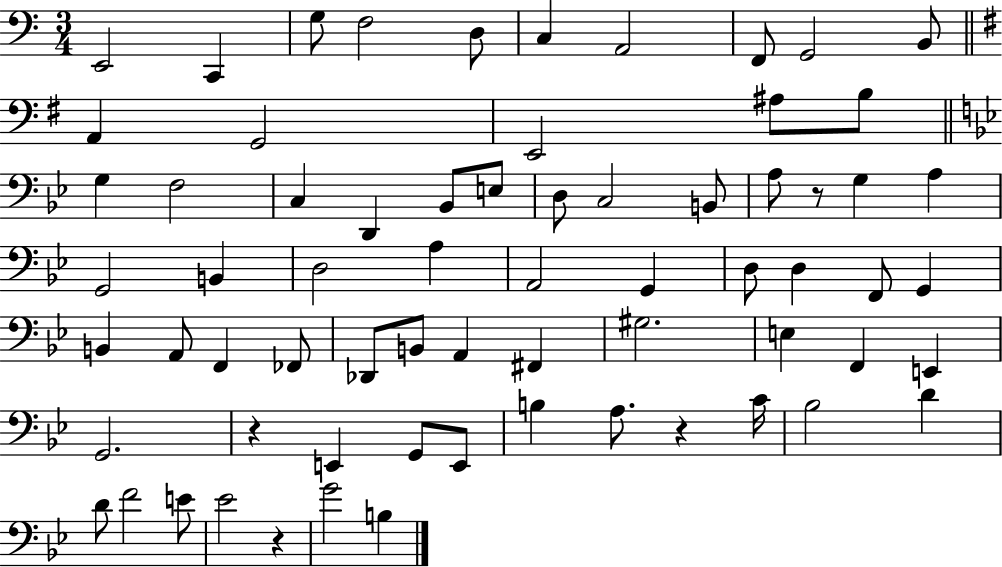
{
  \clef bass
  \numericTimeSignature
  \time 3/4
  \key c \major
  e,2 c,4 | g8 f2 d8 | c4 a,2 | f,8 g,2 b,8 | \break \bar "||" \break \key g \major a,4 g,2 | e,2 ais8 b8 | \bar "||" \break \key g \minor g4 f2 | c4 d,4 bes,8 e8 | d8 c2 b,8 | a8 r8 g4 a4 | \break g,2 b,4 | d2 a4 | a,2 g,4 | d8 d4 f,8 g,4 | \break b,4 a,8 f,4 fes,8 | des,8 b,8 a,4 fis,4 | gis2. | e4 f,4 e,4 | \break g,2. | r4 e,4 g,8 e,8 | b4 a8. r4 c'16 | bes2 d'4 | \break d'8 f'2 e'8 | ees'2 r4 | g'2 b4 | \bar "|."
}